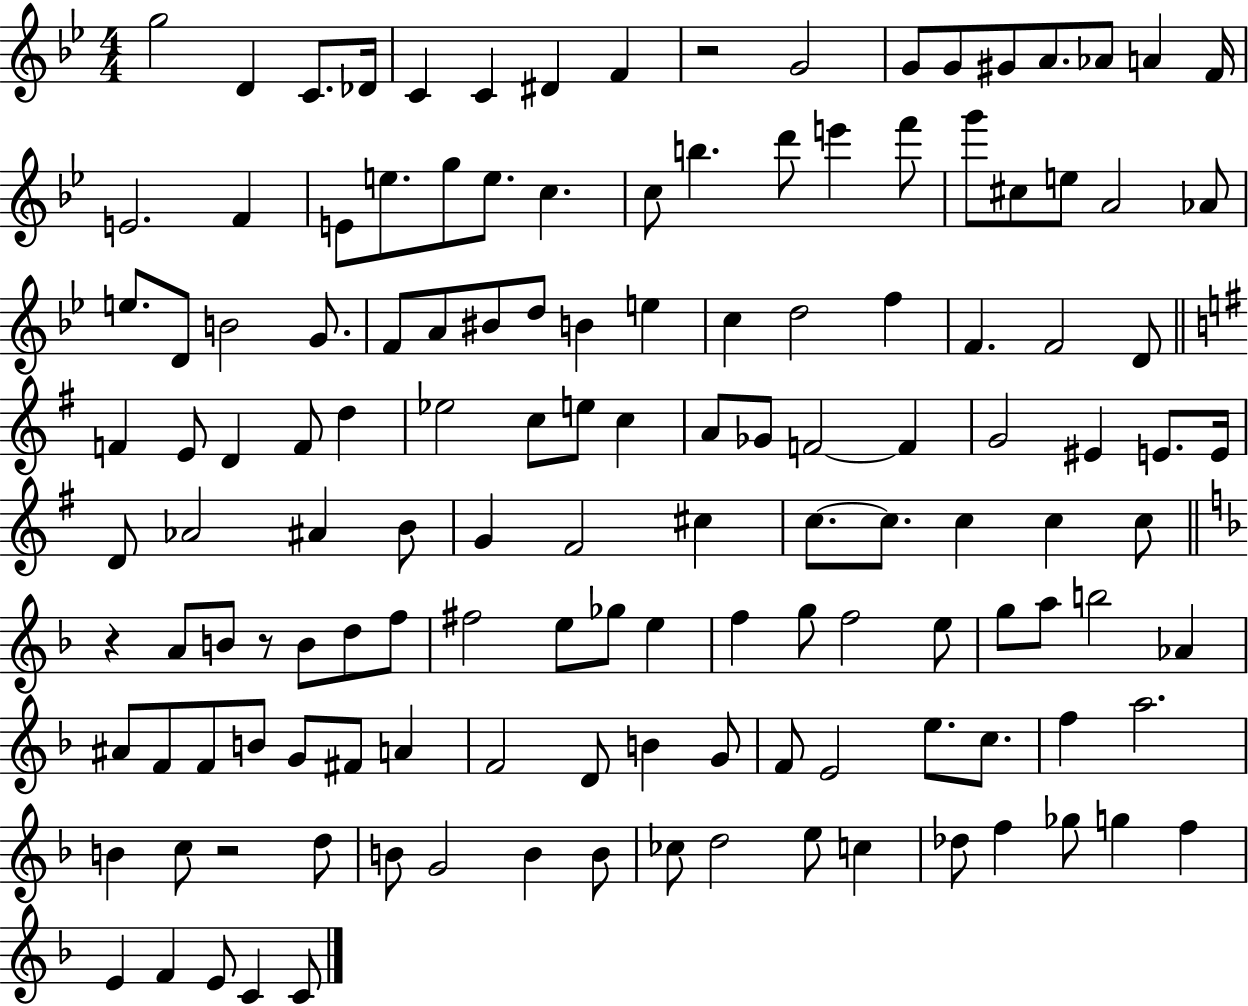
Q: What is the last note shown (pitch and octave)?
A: C4